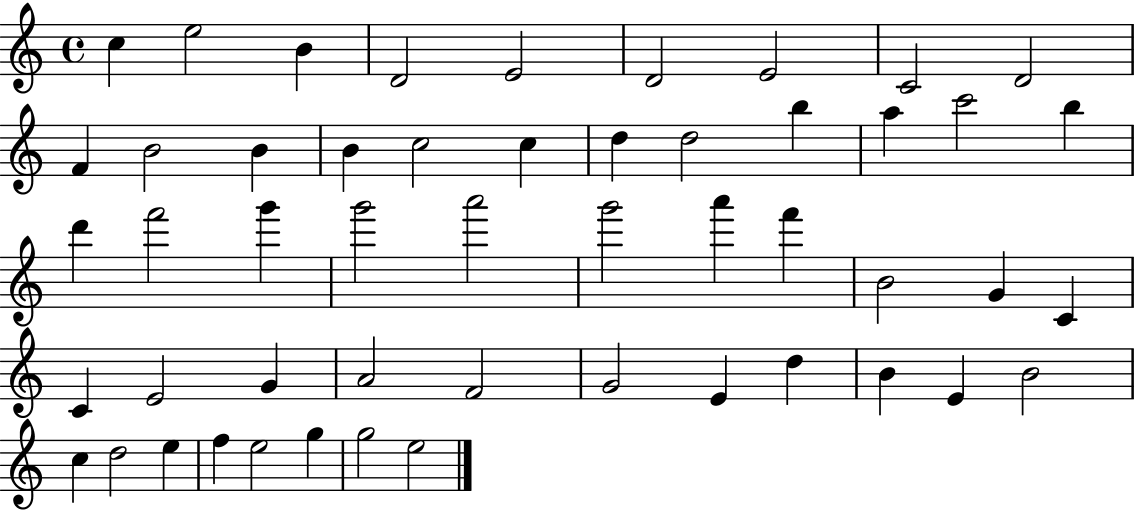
X:1
T:
M:C
L:1/8
K:C
c2 e4 B2 | D4 E4 | D4 E4 | C4 D4 |
F2 B4 B2 | B2 c4 c2 | d2 d4 b2 | a2 c'4 b2 |
d'2 f'4 g'2 | g'4 a'4 | g'4 a'2 f'2 | B4 G2 C2 |
C2 E4 G2 | A4 F4 | G4 E2 d2 | B2 E2 B4 |
c2 d4 e2 | f2 e4 g2 | g4 e4 |]